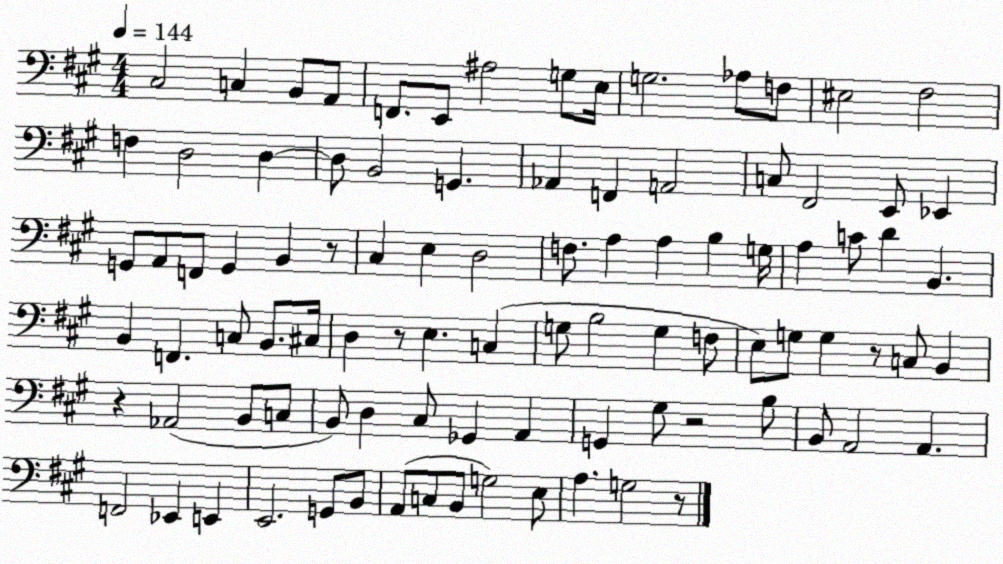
X:1
T:
M:4/4
L:1/8
Q:1/4=144
K:A clef=bass
C,4 =C,2 B,, A,, | =F,,3/2 E,, ^A,4 =G, E,/2 | =G,6 _A, =F, | ^E,4 F,4 |
=F,2 D,4 D,2- | D, B,,4 =G,,3 | _A,,2 =F,,2 =A,,4 | =C, F,,4 E,, _E,,2 |
=G,, A,, =F,, =G,,2 B,,2 z | C,2 E,2 D,4 | =F,3/2 A,2 A,2 B,2 =G,/2 | A,2 =C D2 B,,3 |
B,,2 =F,,3 =C, B,,3/2 ^C,/2 | D,2 z E,3 (=C,2 | =G, B,4 =G,2 =F, | E,) =G, =G,2 z =C, B,,2 |
z2 (_A,,4 B,, =C, | B,,) D,2 C, _G,,2 A,,2 | =G,,2 ^G, z4 B, | B,, A,,4 A,,3 |
=F,,4 _E,,2 =E,,2 | E,,6 =G,, B,, | (A,, =C, B,, =G,4) E, | A,3 =G,4 z |]